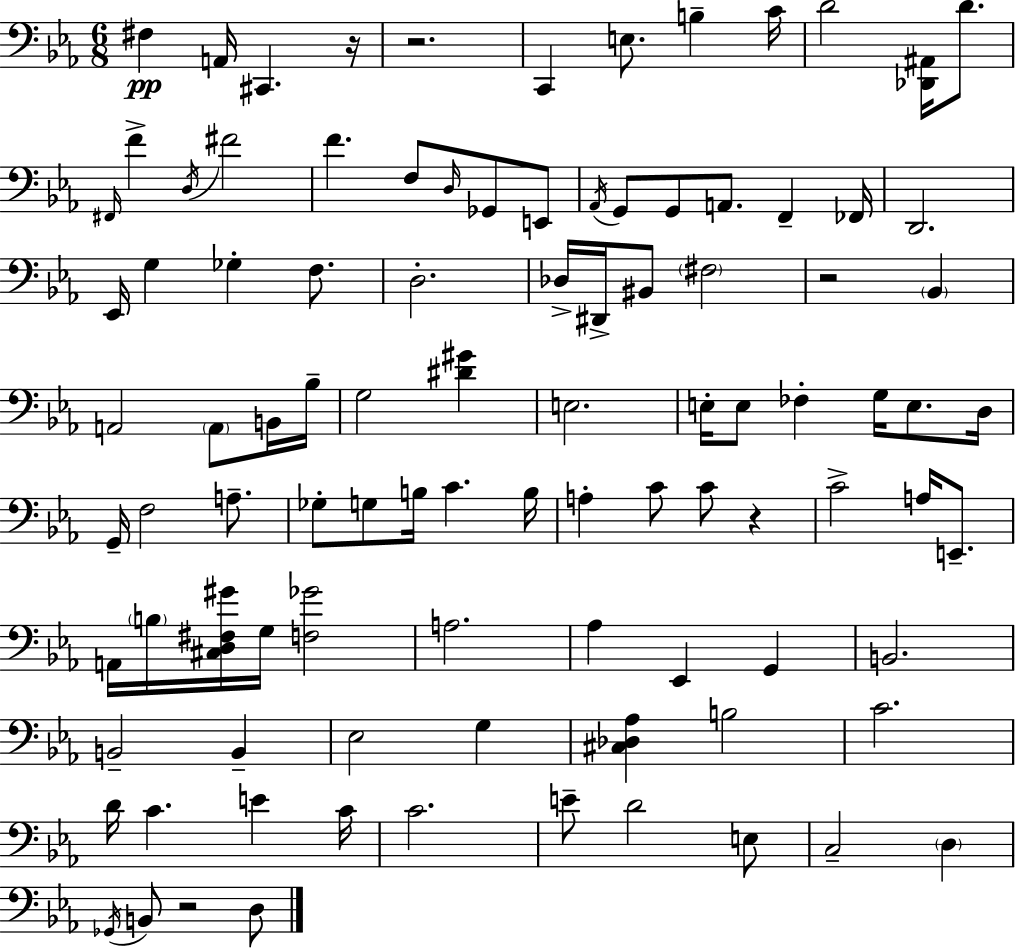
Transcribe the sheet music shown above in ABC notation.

X:1
T:
M:6/8
L:1/8
K:Eb clef=bass
!pp!^F,2 =A,,/2 ^C,,3 z/2 | z6 | C,,2 =E,3/2 !tenuto!=B,2 C/2 | D4 [_D,,^A,,]/2 =D3/2 |
{^F,,/2} !accent!=F2 {/D,/2} ^F4 | F3 F, {D,/2} _G,, =E,, | {/A,,/2} G,, G,, =A,,3/2 !tenuto!F,,2 _F,,/2 | D,,6 |
E,,/2 G,2 ._G,2 F,3/2 | .D,6 | !accent!_D,/2 !accent!^D,,/2 ^B,, ^F,4 | z4 B,,2 |
=A,,4 =A,, =B,,/2 !tenuto!_B,/2 | G,4 [^D^G]2 | =E,6 | .=E,/2 =E, ._F,2 G,/2 =E,3/2 D,/2 |
!tenuto!G,,/2 F,4 !tenuto!=A,3/2 | ._G, =G, =B,/2 C3 =B,/2 | .=A,2 C C z2 | !accent!C4 =A,/2 !tenuto!=E,,3/2 |
=A,,/2 =B,/2 [^C,D,^F,^G]/2 =G,/2 [=F,_G]4 | =A,6 | A,2 E,,2 G,,2 | =B,,6 |
!tenuto!=B,,4 !tenuto!=B,,2 | E,4 G,2 | [^C,_D,A,]2 =B,4 | C6 |
D/2 C3 =E2 C/2 | C6 | !tenuto!=E D4 =E, | !tenuto!C,4 D,2 |
{/_G,,/2} =B,, z4 D, |]